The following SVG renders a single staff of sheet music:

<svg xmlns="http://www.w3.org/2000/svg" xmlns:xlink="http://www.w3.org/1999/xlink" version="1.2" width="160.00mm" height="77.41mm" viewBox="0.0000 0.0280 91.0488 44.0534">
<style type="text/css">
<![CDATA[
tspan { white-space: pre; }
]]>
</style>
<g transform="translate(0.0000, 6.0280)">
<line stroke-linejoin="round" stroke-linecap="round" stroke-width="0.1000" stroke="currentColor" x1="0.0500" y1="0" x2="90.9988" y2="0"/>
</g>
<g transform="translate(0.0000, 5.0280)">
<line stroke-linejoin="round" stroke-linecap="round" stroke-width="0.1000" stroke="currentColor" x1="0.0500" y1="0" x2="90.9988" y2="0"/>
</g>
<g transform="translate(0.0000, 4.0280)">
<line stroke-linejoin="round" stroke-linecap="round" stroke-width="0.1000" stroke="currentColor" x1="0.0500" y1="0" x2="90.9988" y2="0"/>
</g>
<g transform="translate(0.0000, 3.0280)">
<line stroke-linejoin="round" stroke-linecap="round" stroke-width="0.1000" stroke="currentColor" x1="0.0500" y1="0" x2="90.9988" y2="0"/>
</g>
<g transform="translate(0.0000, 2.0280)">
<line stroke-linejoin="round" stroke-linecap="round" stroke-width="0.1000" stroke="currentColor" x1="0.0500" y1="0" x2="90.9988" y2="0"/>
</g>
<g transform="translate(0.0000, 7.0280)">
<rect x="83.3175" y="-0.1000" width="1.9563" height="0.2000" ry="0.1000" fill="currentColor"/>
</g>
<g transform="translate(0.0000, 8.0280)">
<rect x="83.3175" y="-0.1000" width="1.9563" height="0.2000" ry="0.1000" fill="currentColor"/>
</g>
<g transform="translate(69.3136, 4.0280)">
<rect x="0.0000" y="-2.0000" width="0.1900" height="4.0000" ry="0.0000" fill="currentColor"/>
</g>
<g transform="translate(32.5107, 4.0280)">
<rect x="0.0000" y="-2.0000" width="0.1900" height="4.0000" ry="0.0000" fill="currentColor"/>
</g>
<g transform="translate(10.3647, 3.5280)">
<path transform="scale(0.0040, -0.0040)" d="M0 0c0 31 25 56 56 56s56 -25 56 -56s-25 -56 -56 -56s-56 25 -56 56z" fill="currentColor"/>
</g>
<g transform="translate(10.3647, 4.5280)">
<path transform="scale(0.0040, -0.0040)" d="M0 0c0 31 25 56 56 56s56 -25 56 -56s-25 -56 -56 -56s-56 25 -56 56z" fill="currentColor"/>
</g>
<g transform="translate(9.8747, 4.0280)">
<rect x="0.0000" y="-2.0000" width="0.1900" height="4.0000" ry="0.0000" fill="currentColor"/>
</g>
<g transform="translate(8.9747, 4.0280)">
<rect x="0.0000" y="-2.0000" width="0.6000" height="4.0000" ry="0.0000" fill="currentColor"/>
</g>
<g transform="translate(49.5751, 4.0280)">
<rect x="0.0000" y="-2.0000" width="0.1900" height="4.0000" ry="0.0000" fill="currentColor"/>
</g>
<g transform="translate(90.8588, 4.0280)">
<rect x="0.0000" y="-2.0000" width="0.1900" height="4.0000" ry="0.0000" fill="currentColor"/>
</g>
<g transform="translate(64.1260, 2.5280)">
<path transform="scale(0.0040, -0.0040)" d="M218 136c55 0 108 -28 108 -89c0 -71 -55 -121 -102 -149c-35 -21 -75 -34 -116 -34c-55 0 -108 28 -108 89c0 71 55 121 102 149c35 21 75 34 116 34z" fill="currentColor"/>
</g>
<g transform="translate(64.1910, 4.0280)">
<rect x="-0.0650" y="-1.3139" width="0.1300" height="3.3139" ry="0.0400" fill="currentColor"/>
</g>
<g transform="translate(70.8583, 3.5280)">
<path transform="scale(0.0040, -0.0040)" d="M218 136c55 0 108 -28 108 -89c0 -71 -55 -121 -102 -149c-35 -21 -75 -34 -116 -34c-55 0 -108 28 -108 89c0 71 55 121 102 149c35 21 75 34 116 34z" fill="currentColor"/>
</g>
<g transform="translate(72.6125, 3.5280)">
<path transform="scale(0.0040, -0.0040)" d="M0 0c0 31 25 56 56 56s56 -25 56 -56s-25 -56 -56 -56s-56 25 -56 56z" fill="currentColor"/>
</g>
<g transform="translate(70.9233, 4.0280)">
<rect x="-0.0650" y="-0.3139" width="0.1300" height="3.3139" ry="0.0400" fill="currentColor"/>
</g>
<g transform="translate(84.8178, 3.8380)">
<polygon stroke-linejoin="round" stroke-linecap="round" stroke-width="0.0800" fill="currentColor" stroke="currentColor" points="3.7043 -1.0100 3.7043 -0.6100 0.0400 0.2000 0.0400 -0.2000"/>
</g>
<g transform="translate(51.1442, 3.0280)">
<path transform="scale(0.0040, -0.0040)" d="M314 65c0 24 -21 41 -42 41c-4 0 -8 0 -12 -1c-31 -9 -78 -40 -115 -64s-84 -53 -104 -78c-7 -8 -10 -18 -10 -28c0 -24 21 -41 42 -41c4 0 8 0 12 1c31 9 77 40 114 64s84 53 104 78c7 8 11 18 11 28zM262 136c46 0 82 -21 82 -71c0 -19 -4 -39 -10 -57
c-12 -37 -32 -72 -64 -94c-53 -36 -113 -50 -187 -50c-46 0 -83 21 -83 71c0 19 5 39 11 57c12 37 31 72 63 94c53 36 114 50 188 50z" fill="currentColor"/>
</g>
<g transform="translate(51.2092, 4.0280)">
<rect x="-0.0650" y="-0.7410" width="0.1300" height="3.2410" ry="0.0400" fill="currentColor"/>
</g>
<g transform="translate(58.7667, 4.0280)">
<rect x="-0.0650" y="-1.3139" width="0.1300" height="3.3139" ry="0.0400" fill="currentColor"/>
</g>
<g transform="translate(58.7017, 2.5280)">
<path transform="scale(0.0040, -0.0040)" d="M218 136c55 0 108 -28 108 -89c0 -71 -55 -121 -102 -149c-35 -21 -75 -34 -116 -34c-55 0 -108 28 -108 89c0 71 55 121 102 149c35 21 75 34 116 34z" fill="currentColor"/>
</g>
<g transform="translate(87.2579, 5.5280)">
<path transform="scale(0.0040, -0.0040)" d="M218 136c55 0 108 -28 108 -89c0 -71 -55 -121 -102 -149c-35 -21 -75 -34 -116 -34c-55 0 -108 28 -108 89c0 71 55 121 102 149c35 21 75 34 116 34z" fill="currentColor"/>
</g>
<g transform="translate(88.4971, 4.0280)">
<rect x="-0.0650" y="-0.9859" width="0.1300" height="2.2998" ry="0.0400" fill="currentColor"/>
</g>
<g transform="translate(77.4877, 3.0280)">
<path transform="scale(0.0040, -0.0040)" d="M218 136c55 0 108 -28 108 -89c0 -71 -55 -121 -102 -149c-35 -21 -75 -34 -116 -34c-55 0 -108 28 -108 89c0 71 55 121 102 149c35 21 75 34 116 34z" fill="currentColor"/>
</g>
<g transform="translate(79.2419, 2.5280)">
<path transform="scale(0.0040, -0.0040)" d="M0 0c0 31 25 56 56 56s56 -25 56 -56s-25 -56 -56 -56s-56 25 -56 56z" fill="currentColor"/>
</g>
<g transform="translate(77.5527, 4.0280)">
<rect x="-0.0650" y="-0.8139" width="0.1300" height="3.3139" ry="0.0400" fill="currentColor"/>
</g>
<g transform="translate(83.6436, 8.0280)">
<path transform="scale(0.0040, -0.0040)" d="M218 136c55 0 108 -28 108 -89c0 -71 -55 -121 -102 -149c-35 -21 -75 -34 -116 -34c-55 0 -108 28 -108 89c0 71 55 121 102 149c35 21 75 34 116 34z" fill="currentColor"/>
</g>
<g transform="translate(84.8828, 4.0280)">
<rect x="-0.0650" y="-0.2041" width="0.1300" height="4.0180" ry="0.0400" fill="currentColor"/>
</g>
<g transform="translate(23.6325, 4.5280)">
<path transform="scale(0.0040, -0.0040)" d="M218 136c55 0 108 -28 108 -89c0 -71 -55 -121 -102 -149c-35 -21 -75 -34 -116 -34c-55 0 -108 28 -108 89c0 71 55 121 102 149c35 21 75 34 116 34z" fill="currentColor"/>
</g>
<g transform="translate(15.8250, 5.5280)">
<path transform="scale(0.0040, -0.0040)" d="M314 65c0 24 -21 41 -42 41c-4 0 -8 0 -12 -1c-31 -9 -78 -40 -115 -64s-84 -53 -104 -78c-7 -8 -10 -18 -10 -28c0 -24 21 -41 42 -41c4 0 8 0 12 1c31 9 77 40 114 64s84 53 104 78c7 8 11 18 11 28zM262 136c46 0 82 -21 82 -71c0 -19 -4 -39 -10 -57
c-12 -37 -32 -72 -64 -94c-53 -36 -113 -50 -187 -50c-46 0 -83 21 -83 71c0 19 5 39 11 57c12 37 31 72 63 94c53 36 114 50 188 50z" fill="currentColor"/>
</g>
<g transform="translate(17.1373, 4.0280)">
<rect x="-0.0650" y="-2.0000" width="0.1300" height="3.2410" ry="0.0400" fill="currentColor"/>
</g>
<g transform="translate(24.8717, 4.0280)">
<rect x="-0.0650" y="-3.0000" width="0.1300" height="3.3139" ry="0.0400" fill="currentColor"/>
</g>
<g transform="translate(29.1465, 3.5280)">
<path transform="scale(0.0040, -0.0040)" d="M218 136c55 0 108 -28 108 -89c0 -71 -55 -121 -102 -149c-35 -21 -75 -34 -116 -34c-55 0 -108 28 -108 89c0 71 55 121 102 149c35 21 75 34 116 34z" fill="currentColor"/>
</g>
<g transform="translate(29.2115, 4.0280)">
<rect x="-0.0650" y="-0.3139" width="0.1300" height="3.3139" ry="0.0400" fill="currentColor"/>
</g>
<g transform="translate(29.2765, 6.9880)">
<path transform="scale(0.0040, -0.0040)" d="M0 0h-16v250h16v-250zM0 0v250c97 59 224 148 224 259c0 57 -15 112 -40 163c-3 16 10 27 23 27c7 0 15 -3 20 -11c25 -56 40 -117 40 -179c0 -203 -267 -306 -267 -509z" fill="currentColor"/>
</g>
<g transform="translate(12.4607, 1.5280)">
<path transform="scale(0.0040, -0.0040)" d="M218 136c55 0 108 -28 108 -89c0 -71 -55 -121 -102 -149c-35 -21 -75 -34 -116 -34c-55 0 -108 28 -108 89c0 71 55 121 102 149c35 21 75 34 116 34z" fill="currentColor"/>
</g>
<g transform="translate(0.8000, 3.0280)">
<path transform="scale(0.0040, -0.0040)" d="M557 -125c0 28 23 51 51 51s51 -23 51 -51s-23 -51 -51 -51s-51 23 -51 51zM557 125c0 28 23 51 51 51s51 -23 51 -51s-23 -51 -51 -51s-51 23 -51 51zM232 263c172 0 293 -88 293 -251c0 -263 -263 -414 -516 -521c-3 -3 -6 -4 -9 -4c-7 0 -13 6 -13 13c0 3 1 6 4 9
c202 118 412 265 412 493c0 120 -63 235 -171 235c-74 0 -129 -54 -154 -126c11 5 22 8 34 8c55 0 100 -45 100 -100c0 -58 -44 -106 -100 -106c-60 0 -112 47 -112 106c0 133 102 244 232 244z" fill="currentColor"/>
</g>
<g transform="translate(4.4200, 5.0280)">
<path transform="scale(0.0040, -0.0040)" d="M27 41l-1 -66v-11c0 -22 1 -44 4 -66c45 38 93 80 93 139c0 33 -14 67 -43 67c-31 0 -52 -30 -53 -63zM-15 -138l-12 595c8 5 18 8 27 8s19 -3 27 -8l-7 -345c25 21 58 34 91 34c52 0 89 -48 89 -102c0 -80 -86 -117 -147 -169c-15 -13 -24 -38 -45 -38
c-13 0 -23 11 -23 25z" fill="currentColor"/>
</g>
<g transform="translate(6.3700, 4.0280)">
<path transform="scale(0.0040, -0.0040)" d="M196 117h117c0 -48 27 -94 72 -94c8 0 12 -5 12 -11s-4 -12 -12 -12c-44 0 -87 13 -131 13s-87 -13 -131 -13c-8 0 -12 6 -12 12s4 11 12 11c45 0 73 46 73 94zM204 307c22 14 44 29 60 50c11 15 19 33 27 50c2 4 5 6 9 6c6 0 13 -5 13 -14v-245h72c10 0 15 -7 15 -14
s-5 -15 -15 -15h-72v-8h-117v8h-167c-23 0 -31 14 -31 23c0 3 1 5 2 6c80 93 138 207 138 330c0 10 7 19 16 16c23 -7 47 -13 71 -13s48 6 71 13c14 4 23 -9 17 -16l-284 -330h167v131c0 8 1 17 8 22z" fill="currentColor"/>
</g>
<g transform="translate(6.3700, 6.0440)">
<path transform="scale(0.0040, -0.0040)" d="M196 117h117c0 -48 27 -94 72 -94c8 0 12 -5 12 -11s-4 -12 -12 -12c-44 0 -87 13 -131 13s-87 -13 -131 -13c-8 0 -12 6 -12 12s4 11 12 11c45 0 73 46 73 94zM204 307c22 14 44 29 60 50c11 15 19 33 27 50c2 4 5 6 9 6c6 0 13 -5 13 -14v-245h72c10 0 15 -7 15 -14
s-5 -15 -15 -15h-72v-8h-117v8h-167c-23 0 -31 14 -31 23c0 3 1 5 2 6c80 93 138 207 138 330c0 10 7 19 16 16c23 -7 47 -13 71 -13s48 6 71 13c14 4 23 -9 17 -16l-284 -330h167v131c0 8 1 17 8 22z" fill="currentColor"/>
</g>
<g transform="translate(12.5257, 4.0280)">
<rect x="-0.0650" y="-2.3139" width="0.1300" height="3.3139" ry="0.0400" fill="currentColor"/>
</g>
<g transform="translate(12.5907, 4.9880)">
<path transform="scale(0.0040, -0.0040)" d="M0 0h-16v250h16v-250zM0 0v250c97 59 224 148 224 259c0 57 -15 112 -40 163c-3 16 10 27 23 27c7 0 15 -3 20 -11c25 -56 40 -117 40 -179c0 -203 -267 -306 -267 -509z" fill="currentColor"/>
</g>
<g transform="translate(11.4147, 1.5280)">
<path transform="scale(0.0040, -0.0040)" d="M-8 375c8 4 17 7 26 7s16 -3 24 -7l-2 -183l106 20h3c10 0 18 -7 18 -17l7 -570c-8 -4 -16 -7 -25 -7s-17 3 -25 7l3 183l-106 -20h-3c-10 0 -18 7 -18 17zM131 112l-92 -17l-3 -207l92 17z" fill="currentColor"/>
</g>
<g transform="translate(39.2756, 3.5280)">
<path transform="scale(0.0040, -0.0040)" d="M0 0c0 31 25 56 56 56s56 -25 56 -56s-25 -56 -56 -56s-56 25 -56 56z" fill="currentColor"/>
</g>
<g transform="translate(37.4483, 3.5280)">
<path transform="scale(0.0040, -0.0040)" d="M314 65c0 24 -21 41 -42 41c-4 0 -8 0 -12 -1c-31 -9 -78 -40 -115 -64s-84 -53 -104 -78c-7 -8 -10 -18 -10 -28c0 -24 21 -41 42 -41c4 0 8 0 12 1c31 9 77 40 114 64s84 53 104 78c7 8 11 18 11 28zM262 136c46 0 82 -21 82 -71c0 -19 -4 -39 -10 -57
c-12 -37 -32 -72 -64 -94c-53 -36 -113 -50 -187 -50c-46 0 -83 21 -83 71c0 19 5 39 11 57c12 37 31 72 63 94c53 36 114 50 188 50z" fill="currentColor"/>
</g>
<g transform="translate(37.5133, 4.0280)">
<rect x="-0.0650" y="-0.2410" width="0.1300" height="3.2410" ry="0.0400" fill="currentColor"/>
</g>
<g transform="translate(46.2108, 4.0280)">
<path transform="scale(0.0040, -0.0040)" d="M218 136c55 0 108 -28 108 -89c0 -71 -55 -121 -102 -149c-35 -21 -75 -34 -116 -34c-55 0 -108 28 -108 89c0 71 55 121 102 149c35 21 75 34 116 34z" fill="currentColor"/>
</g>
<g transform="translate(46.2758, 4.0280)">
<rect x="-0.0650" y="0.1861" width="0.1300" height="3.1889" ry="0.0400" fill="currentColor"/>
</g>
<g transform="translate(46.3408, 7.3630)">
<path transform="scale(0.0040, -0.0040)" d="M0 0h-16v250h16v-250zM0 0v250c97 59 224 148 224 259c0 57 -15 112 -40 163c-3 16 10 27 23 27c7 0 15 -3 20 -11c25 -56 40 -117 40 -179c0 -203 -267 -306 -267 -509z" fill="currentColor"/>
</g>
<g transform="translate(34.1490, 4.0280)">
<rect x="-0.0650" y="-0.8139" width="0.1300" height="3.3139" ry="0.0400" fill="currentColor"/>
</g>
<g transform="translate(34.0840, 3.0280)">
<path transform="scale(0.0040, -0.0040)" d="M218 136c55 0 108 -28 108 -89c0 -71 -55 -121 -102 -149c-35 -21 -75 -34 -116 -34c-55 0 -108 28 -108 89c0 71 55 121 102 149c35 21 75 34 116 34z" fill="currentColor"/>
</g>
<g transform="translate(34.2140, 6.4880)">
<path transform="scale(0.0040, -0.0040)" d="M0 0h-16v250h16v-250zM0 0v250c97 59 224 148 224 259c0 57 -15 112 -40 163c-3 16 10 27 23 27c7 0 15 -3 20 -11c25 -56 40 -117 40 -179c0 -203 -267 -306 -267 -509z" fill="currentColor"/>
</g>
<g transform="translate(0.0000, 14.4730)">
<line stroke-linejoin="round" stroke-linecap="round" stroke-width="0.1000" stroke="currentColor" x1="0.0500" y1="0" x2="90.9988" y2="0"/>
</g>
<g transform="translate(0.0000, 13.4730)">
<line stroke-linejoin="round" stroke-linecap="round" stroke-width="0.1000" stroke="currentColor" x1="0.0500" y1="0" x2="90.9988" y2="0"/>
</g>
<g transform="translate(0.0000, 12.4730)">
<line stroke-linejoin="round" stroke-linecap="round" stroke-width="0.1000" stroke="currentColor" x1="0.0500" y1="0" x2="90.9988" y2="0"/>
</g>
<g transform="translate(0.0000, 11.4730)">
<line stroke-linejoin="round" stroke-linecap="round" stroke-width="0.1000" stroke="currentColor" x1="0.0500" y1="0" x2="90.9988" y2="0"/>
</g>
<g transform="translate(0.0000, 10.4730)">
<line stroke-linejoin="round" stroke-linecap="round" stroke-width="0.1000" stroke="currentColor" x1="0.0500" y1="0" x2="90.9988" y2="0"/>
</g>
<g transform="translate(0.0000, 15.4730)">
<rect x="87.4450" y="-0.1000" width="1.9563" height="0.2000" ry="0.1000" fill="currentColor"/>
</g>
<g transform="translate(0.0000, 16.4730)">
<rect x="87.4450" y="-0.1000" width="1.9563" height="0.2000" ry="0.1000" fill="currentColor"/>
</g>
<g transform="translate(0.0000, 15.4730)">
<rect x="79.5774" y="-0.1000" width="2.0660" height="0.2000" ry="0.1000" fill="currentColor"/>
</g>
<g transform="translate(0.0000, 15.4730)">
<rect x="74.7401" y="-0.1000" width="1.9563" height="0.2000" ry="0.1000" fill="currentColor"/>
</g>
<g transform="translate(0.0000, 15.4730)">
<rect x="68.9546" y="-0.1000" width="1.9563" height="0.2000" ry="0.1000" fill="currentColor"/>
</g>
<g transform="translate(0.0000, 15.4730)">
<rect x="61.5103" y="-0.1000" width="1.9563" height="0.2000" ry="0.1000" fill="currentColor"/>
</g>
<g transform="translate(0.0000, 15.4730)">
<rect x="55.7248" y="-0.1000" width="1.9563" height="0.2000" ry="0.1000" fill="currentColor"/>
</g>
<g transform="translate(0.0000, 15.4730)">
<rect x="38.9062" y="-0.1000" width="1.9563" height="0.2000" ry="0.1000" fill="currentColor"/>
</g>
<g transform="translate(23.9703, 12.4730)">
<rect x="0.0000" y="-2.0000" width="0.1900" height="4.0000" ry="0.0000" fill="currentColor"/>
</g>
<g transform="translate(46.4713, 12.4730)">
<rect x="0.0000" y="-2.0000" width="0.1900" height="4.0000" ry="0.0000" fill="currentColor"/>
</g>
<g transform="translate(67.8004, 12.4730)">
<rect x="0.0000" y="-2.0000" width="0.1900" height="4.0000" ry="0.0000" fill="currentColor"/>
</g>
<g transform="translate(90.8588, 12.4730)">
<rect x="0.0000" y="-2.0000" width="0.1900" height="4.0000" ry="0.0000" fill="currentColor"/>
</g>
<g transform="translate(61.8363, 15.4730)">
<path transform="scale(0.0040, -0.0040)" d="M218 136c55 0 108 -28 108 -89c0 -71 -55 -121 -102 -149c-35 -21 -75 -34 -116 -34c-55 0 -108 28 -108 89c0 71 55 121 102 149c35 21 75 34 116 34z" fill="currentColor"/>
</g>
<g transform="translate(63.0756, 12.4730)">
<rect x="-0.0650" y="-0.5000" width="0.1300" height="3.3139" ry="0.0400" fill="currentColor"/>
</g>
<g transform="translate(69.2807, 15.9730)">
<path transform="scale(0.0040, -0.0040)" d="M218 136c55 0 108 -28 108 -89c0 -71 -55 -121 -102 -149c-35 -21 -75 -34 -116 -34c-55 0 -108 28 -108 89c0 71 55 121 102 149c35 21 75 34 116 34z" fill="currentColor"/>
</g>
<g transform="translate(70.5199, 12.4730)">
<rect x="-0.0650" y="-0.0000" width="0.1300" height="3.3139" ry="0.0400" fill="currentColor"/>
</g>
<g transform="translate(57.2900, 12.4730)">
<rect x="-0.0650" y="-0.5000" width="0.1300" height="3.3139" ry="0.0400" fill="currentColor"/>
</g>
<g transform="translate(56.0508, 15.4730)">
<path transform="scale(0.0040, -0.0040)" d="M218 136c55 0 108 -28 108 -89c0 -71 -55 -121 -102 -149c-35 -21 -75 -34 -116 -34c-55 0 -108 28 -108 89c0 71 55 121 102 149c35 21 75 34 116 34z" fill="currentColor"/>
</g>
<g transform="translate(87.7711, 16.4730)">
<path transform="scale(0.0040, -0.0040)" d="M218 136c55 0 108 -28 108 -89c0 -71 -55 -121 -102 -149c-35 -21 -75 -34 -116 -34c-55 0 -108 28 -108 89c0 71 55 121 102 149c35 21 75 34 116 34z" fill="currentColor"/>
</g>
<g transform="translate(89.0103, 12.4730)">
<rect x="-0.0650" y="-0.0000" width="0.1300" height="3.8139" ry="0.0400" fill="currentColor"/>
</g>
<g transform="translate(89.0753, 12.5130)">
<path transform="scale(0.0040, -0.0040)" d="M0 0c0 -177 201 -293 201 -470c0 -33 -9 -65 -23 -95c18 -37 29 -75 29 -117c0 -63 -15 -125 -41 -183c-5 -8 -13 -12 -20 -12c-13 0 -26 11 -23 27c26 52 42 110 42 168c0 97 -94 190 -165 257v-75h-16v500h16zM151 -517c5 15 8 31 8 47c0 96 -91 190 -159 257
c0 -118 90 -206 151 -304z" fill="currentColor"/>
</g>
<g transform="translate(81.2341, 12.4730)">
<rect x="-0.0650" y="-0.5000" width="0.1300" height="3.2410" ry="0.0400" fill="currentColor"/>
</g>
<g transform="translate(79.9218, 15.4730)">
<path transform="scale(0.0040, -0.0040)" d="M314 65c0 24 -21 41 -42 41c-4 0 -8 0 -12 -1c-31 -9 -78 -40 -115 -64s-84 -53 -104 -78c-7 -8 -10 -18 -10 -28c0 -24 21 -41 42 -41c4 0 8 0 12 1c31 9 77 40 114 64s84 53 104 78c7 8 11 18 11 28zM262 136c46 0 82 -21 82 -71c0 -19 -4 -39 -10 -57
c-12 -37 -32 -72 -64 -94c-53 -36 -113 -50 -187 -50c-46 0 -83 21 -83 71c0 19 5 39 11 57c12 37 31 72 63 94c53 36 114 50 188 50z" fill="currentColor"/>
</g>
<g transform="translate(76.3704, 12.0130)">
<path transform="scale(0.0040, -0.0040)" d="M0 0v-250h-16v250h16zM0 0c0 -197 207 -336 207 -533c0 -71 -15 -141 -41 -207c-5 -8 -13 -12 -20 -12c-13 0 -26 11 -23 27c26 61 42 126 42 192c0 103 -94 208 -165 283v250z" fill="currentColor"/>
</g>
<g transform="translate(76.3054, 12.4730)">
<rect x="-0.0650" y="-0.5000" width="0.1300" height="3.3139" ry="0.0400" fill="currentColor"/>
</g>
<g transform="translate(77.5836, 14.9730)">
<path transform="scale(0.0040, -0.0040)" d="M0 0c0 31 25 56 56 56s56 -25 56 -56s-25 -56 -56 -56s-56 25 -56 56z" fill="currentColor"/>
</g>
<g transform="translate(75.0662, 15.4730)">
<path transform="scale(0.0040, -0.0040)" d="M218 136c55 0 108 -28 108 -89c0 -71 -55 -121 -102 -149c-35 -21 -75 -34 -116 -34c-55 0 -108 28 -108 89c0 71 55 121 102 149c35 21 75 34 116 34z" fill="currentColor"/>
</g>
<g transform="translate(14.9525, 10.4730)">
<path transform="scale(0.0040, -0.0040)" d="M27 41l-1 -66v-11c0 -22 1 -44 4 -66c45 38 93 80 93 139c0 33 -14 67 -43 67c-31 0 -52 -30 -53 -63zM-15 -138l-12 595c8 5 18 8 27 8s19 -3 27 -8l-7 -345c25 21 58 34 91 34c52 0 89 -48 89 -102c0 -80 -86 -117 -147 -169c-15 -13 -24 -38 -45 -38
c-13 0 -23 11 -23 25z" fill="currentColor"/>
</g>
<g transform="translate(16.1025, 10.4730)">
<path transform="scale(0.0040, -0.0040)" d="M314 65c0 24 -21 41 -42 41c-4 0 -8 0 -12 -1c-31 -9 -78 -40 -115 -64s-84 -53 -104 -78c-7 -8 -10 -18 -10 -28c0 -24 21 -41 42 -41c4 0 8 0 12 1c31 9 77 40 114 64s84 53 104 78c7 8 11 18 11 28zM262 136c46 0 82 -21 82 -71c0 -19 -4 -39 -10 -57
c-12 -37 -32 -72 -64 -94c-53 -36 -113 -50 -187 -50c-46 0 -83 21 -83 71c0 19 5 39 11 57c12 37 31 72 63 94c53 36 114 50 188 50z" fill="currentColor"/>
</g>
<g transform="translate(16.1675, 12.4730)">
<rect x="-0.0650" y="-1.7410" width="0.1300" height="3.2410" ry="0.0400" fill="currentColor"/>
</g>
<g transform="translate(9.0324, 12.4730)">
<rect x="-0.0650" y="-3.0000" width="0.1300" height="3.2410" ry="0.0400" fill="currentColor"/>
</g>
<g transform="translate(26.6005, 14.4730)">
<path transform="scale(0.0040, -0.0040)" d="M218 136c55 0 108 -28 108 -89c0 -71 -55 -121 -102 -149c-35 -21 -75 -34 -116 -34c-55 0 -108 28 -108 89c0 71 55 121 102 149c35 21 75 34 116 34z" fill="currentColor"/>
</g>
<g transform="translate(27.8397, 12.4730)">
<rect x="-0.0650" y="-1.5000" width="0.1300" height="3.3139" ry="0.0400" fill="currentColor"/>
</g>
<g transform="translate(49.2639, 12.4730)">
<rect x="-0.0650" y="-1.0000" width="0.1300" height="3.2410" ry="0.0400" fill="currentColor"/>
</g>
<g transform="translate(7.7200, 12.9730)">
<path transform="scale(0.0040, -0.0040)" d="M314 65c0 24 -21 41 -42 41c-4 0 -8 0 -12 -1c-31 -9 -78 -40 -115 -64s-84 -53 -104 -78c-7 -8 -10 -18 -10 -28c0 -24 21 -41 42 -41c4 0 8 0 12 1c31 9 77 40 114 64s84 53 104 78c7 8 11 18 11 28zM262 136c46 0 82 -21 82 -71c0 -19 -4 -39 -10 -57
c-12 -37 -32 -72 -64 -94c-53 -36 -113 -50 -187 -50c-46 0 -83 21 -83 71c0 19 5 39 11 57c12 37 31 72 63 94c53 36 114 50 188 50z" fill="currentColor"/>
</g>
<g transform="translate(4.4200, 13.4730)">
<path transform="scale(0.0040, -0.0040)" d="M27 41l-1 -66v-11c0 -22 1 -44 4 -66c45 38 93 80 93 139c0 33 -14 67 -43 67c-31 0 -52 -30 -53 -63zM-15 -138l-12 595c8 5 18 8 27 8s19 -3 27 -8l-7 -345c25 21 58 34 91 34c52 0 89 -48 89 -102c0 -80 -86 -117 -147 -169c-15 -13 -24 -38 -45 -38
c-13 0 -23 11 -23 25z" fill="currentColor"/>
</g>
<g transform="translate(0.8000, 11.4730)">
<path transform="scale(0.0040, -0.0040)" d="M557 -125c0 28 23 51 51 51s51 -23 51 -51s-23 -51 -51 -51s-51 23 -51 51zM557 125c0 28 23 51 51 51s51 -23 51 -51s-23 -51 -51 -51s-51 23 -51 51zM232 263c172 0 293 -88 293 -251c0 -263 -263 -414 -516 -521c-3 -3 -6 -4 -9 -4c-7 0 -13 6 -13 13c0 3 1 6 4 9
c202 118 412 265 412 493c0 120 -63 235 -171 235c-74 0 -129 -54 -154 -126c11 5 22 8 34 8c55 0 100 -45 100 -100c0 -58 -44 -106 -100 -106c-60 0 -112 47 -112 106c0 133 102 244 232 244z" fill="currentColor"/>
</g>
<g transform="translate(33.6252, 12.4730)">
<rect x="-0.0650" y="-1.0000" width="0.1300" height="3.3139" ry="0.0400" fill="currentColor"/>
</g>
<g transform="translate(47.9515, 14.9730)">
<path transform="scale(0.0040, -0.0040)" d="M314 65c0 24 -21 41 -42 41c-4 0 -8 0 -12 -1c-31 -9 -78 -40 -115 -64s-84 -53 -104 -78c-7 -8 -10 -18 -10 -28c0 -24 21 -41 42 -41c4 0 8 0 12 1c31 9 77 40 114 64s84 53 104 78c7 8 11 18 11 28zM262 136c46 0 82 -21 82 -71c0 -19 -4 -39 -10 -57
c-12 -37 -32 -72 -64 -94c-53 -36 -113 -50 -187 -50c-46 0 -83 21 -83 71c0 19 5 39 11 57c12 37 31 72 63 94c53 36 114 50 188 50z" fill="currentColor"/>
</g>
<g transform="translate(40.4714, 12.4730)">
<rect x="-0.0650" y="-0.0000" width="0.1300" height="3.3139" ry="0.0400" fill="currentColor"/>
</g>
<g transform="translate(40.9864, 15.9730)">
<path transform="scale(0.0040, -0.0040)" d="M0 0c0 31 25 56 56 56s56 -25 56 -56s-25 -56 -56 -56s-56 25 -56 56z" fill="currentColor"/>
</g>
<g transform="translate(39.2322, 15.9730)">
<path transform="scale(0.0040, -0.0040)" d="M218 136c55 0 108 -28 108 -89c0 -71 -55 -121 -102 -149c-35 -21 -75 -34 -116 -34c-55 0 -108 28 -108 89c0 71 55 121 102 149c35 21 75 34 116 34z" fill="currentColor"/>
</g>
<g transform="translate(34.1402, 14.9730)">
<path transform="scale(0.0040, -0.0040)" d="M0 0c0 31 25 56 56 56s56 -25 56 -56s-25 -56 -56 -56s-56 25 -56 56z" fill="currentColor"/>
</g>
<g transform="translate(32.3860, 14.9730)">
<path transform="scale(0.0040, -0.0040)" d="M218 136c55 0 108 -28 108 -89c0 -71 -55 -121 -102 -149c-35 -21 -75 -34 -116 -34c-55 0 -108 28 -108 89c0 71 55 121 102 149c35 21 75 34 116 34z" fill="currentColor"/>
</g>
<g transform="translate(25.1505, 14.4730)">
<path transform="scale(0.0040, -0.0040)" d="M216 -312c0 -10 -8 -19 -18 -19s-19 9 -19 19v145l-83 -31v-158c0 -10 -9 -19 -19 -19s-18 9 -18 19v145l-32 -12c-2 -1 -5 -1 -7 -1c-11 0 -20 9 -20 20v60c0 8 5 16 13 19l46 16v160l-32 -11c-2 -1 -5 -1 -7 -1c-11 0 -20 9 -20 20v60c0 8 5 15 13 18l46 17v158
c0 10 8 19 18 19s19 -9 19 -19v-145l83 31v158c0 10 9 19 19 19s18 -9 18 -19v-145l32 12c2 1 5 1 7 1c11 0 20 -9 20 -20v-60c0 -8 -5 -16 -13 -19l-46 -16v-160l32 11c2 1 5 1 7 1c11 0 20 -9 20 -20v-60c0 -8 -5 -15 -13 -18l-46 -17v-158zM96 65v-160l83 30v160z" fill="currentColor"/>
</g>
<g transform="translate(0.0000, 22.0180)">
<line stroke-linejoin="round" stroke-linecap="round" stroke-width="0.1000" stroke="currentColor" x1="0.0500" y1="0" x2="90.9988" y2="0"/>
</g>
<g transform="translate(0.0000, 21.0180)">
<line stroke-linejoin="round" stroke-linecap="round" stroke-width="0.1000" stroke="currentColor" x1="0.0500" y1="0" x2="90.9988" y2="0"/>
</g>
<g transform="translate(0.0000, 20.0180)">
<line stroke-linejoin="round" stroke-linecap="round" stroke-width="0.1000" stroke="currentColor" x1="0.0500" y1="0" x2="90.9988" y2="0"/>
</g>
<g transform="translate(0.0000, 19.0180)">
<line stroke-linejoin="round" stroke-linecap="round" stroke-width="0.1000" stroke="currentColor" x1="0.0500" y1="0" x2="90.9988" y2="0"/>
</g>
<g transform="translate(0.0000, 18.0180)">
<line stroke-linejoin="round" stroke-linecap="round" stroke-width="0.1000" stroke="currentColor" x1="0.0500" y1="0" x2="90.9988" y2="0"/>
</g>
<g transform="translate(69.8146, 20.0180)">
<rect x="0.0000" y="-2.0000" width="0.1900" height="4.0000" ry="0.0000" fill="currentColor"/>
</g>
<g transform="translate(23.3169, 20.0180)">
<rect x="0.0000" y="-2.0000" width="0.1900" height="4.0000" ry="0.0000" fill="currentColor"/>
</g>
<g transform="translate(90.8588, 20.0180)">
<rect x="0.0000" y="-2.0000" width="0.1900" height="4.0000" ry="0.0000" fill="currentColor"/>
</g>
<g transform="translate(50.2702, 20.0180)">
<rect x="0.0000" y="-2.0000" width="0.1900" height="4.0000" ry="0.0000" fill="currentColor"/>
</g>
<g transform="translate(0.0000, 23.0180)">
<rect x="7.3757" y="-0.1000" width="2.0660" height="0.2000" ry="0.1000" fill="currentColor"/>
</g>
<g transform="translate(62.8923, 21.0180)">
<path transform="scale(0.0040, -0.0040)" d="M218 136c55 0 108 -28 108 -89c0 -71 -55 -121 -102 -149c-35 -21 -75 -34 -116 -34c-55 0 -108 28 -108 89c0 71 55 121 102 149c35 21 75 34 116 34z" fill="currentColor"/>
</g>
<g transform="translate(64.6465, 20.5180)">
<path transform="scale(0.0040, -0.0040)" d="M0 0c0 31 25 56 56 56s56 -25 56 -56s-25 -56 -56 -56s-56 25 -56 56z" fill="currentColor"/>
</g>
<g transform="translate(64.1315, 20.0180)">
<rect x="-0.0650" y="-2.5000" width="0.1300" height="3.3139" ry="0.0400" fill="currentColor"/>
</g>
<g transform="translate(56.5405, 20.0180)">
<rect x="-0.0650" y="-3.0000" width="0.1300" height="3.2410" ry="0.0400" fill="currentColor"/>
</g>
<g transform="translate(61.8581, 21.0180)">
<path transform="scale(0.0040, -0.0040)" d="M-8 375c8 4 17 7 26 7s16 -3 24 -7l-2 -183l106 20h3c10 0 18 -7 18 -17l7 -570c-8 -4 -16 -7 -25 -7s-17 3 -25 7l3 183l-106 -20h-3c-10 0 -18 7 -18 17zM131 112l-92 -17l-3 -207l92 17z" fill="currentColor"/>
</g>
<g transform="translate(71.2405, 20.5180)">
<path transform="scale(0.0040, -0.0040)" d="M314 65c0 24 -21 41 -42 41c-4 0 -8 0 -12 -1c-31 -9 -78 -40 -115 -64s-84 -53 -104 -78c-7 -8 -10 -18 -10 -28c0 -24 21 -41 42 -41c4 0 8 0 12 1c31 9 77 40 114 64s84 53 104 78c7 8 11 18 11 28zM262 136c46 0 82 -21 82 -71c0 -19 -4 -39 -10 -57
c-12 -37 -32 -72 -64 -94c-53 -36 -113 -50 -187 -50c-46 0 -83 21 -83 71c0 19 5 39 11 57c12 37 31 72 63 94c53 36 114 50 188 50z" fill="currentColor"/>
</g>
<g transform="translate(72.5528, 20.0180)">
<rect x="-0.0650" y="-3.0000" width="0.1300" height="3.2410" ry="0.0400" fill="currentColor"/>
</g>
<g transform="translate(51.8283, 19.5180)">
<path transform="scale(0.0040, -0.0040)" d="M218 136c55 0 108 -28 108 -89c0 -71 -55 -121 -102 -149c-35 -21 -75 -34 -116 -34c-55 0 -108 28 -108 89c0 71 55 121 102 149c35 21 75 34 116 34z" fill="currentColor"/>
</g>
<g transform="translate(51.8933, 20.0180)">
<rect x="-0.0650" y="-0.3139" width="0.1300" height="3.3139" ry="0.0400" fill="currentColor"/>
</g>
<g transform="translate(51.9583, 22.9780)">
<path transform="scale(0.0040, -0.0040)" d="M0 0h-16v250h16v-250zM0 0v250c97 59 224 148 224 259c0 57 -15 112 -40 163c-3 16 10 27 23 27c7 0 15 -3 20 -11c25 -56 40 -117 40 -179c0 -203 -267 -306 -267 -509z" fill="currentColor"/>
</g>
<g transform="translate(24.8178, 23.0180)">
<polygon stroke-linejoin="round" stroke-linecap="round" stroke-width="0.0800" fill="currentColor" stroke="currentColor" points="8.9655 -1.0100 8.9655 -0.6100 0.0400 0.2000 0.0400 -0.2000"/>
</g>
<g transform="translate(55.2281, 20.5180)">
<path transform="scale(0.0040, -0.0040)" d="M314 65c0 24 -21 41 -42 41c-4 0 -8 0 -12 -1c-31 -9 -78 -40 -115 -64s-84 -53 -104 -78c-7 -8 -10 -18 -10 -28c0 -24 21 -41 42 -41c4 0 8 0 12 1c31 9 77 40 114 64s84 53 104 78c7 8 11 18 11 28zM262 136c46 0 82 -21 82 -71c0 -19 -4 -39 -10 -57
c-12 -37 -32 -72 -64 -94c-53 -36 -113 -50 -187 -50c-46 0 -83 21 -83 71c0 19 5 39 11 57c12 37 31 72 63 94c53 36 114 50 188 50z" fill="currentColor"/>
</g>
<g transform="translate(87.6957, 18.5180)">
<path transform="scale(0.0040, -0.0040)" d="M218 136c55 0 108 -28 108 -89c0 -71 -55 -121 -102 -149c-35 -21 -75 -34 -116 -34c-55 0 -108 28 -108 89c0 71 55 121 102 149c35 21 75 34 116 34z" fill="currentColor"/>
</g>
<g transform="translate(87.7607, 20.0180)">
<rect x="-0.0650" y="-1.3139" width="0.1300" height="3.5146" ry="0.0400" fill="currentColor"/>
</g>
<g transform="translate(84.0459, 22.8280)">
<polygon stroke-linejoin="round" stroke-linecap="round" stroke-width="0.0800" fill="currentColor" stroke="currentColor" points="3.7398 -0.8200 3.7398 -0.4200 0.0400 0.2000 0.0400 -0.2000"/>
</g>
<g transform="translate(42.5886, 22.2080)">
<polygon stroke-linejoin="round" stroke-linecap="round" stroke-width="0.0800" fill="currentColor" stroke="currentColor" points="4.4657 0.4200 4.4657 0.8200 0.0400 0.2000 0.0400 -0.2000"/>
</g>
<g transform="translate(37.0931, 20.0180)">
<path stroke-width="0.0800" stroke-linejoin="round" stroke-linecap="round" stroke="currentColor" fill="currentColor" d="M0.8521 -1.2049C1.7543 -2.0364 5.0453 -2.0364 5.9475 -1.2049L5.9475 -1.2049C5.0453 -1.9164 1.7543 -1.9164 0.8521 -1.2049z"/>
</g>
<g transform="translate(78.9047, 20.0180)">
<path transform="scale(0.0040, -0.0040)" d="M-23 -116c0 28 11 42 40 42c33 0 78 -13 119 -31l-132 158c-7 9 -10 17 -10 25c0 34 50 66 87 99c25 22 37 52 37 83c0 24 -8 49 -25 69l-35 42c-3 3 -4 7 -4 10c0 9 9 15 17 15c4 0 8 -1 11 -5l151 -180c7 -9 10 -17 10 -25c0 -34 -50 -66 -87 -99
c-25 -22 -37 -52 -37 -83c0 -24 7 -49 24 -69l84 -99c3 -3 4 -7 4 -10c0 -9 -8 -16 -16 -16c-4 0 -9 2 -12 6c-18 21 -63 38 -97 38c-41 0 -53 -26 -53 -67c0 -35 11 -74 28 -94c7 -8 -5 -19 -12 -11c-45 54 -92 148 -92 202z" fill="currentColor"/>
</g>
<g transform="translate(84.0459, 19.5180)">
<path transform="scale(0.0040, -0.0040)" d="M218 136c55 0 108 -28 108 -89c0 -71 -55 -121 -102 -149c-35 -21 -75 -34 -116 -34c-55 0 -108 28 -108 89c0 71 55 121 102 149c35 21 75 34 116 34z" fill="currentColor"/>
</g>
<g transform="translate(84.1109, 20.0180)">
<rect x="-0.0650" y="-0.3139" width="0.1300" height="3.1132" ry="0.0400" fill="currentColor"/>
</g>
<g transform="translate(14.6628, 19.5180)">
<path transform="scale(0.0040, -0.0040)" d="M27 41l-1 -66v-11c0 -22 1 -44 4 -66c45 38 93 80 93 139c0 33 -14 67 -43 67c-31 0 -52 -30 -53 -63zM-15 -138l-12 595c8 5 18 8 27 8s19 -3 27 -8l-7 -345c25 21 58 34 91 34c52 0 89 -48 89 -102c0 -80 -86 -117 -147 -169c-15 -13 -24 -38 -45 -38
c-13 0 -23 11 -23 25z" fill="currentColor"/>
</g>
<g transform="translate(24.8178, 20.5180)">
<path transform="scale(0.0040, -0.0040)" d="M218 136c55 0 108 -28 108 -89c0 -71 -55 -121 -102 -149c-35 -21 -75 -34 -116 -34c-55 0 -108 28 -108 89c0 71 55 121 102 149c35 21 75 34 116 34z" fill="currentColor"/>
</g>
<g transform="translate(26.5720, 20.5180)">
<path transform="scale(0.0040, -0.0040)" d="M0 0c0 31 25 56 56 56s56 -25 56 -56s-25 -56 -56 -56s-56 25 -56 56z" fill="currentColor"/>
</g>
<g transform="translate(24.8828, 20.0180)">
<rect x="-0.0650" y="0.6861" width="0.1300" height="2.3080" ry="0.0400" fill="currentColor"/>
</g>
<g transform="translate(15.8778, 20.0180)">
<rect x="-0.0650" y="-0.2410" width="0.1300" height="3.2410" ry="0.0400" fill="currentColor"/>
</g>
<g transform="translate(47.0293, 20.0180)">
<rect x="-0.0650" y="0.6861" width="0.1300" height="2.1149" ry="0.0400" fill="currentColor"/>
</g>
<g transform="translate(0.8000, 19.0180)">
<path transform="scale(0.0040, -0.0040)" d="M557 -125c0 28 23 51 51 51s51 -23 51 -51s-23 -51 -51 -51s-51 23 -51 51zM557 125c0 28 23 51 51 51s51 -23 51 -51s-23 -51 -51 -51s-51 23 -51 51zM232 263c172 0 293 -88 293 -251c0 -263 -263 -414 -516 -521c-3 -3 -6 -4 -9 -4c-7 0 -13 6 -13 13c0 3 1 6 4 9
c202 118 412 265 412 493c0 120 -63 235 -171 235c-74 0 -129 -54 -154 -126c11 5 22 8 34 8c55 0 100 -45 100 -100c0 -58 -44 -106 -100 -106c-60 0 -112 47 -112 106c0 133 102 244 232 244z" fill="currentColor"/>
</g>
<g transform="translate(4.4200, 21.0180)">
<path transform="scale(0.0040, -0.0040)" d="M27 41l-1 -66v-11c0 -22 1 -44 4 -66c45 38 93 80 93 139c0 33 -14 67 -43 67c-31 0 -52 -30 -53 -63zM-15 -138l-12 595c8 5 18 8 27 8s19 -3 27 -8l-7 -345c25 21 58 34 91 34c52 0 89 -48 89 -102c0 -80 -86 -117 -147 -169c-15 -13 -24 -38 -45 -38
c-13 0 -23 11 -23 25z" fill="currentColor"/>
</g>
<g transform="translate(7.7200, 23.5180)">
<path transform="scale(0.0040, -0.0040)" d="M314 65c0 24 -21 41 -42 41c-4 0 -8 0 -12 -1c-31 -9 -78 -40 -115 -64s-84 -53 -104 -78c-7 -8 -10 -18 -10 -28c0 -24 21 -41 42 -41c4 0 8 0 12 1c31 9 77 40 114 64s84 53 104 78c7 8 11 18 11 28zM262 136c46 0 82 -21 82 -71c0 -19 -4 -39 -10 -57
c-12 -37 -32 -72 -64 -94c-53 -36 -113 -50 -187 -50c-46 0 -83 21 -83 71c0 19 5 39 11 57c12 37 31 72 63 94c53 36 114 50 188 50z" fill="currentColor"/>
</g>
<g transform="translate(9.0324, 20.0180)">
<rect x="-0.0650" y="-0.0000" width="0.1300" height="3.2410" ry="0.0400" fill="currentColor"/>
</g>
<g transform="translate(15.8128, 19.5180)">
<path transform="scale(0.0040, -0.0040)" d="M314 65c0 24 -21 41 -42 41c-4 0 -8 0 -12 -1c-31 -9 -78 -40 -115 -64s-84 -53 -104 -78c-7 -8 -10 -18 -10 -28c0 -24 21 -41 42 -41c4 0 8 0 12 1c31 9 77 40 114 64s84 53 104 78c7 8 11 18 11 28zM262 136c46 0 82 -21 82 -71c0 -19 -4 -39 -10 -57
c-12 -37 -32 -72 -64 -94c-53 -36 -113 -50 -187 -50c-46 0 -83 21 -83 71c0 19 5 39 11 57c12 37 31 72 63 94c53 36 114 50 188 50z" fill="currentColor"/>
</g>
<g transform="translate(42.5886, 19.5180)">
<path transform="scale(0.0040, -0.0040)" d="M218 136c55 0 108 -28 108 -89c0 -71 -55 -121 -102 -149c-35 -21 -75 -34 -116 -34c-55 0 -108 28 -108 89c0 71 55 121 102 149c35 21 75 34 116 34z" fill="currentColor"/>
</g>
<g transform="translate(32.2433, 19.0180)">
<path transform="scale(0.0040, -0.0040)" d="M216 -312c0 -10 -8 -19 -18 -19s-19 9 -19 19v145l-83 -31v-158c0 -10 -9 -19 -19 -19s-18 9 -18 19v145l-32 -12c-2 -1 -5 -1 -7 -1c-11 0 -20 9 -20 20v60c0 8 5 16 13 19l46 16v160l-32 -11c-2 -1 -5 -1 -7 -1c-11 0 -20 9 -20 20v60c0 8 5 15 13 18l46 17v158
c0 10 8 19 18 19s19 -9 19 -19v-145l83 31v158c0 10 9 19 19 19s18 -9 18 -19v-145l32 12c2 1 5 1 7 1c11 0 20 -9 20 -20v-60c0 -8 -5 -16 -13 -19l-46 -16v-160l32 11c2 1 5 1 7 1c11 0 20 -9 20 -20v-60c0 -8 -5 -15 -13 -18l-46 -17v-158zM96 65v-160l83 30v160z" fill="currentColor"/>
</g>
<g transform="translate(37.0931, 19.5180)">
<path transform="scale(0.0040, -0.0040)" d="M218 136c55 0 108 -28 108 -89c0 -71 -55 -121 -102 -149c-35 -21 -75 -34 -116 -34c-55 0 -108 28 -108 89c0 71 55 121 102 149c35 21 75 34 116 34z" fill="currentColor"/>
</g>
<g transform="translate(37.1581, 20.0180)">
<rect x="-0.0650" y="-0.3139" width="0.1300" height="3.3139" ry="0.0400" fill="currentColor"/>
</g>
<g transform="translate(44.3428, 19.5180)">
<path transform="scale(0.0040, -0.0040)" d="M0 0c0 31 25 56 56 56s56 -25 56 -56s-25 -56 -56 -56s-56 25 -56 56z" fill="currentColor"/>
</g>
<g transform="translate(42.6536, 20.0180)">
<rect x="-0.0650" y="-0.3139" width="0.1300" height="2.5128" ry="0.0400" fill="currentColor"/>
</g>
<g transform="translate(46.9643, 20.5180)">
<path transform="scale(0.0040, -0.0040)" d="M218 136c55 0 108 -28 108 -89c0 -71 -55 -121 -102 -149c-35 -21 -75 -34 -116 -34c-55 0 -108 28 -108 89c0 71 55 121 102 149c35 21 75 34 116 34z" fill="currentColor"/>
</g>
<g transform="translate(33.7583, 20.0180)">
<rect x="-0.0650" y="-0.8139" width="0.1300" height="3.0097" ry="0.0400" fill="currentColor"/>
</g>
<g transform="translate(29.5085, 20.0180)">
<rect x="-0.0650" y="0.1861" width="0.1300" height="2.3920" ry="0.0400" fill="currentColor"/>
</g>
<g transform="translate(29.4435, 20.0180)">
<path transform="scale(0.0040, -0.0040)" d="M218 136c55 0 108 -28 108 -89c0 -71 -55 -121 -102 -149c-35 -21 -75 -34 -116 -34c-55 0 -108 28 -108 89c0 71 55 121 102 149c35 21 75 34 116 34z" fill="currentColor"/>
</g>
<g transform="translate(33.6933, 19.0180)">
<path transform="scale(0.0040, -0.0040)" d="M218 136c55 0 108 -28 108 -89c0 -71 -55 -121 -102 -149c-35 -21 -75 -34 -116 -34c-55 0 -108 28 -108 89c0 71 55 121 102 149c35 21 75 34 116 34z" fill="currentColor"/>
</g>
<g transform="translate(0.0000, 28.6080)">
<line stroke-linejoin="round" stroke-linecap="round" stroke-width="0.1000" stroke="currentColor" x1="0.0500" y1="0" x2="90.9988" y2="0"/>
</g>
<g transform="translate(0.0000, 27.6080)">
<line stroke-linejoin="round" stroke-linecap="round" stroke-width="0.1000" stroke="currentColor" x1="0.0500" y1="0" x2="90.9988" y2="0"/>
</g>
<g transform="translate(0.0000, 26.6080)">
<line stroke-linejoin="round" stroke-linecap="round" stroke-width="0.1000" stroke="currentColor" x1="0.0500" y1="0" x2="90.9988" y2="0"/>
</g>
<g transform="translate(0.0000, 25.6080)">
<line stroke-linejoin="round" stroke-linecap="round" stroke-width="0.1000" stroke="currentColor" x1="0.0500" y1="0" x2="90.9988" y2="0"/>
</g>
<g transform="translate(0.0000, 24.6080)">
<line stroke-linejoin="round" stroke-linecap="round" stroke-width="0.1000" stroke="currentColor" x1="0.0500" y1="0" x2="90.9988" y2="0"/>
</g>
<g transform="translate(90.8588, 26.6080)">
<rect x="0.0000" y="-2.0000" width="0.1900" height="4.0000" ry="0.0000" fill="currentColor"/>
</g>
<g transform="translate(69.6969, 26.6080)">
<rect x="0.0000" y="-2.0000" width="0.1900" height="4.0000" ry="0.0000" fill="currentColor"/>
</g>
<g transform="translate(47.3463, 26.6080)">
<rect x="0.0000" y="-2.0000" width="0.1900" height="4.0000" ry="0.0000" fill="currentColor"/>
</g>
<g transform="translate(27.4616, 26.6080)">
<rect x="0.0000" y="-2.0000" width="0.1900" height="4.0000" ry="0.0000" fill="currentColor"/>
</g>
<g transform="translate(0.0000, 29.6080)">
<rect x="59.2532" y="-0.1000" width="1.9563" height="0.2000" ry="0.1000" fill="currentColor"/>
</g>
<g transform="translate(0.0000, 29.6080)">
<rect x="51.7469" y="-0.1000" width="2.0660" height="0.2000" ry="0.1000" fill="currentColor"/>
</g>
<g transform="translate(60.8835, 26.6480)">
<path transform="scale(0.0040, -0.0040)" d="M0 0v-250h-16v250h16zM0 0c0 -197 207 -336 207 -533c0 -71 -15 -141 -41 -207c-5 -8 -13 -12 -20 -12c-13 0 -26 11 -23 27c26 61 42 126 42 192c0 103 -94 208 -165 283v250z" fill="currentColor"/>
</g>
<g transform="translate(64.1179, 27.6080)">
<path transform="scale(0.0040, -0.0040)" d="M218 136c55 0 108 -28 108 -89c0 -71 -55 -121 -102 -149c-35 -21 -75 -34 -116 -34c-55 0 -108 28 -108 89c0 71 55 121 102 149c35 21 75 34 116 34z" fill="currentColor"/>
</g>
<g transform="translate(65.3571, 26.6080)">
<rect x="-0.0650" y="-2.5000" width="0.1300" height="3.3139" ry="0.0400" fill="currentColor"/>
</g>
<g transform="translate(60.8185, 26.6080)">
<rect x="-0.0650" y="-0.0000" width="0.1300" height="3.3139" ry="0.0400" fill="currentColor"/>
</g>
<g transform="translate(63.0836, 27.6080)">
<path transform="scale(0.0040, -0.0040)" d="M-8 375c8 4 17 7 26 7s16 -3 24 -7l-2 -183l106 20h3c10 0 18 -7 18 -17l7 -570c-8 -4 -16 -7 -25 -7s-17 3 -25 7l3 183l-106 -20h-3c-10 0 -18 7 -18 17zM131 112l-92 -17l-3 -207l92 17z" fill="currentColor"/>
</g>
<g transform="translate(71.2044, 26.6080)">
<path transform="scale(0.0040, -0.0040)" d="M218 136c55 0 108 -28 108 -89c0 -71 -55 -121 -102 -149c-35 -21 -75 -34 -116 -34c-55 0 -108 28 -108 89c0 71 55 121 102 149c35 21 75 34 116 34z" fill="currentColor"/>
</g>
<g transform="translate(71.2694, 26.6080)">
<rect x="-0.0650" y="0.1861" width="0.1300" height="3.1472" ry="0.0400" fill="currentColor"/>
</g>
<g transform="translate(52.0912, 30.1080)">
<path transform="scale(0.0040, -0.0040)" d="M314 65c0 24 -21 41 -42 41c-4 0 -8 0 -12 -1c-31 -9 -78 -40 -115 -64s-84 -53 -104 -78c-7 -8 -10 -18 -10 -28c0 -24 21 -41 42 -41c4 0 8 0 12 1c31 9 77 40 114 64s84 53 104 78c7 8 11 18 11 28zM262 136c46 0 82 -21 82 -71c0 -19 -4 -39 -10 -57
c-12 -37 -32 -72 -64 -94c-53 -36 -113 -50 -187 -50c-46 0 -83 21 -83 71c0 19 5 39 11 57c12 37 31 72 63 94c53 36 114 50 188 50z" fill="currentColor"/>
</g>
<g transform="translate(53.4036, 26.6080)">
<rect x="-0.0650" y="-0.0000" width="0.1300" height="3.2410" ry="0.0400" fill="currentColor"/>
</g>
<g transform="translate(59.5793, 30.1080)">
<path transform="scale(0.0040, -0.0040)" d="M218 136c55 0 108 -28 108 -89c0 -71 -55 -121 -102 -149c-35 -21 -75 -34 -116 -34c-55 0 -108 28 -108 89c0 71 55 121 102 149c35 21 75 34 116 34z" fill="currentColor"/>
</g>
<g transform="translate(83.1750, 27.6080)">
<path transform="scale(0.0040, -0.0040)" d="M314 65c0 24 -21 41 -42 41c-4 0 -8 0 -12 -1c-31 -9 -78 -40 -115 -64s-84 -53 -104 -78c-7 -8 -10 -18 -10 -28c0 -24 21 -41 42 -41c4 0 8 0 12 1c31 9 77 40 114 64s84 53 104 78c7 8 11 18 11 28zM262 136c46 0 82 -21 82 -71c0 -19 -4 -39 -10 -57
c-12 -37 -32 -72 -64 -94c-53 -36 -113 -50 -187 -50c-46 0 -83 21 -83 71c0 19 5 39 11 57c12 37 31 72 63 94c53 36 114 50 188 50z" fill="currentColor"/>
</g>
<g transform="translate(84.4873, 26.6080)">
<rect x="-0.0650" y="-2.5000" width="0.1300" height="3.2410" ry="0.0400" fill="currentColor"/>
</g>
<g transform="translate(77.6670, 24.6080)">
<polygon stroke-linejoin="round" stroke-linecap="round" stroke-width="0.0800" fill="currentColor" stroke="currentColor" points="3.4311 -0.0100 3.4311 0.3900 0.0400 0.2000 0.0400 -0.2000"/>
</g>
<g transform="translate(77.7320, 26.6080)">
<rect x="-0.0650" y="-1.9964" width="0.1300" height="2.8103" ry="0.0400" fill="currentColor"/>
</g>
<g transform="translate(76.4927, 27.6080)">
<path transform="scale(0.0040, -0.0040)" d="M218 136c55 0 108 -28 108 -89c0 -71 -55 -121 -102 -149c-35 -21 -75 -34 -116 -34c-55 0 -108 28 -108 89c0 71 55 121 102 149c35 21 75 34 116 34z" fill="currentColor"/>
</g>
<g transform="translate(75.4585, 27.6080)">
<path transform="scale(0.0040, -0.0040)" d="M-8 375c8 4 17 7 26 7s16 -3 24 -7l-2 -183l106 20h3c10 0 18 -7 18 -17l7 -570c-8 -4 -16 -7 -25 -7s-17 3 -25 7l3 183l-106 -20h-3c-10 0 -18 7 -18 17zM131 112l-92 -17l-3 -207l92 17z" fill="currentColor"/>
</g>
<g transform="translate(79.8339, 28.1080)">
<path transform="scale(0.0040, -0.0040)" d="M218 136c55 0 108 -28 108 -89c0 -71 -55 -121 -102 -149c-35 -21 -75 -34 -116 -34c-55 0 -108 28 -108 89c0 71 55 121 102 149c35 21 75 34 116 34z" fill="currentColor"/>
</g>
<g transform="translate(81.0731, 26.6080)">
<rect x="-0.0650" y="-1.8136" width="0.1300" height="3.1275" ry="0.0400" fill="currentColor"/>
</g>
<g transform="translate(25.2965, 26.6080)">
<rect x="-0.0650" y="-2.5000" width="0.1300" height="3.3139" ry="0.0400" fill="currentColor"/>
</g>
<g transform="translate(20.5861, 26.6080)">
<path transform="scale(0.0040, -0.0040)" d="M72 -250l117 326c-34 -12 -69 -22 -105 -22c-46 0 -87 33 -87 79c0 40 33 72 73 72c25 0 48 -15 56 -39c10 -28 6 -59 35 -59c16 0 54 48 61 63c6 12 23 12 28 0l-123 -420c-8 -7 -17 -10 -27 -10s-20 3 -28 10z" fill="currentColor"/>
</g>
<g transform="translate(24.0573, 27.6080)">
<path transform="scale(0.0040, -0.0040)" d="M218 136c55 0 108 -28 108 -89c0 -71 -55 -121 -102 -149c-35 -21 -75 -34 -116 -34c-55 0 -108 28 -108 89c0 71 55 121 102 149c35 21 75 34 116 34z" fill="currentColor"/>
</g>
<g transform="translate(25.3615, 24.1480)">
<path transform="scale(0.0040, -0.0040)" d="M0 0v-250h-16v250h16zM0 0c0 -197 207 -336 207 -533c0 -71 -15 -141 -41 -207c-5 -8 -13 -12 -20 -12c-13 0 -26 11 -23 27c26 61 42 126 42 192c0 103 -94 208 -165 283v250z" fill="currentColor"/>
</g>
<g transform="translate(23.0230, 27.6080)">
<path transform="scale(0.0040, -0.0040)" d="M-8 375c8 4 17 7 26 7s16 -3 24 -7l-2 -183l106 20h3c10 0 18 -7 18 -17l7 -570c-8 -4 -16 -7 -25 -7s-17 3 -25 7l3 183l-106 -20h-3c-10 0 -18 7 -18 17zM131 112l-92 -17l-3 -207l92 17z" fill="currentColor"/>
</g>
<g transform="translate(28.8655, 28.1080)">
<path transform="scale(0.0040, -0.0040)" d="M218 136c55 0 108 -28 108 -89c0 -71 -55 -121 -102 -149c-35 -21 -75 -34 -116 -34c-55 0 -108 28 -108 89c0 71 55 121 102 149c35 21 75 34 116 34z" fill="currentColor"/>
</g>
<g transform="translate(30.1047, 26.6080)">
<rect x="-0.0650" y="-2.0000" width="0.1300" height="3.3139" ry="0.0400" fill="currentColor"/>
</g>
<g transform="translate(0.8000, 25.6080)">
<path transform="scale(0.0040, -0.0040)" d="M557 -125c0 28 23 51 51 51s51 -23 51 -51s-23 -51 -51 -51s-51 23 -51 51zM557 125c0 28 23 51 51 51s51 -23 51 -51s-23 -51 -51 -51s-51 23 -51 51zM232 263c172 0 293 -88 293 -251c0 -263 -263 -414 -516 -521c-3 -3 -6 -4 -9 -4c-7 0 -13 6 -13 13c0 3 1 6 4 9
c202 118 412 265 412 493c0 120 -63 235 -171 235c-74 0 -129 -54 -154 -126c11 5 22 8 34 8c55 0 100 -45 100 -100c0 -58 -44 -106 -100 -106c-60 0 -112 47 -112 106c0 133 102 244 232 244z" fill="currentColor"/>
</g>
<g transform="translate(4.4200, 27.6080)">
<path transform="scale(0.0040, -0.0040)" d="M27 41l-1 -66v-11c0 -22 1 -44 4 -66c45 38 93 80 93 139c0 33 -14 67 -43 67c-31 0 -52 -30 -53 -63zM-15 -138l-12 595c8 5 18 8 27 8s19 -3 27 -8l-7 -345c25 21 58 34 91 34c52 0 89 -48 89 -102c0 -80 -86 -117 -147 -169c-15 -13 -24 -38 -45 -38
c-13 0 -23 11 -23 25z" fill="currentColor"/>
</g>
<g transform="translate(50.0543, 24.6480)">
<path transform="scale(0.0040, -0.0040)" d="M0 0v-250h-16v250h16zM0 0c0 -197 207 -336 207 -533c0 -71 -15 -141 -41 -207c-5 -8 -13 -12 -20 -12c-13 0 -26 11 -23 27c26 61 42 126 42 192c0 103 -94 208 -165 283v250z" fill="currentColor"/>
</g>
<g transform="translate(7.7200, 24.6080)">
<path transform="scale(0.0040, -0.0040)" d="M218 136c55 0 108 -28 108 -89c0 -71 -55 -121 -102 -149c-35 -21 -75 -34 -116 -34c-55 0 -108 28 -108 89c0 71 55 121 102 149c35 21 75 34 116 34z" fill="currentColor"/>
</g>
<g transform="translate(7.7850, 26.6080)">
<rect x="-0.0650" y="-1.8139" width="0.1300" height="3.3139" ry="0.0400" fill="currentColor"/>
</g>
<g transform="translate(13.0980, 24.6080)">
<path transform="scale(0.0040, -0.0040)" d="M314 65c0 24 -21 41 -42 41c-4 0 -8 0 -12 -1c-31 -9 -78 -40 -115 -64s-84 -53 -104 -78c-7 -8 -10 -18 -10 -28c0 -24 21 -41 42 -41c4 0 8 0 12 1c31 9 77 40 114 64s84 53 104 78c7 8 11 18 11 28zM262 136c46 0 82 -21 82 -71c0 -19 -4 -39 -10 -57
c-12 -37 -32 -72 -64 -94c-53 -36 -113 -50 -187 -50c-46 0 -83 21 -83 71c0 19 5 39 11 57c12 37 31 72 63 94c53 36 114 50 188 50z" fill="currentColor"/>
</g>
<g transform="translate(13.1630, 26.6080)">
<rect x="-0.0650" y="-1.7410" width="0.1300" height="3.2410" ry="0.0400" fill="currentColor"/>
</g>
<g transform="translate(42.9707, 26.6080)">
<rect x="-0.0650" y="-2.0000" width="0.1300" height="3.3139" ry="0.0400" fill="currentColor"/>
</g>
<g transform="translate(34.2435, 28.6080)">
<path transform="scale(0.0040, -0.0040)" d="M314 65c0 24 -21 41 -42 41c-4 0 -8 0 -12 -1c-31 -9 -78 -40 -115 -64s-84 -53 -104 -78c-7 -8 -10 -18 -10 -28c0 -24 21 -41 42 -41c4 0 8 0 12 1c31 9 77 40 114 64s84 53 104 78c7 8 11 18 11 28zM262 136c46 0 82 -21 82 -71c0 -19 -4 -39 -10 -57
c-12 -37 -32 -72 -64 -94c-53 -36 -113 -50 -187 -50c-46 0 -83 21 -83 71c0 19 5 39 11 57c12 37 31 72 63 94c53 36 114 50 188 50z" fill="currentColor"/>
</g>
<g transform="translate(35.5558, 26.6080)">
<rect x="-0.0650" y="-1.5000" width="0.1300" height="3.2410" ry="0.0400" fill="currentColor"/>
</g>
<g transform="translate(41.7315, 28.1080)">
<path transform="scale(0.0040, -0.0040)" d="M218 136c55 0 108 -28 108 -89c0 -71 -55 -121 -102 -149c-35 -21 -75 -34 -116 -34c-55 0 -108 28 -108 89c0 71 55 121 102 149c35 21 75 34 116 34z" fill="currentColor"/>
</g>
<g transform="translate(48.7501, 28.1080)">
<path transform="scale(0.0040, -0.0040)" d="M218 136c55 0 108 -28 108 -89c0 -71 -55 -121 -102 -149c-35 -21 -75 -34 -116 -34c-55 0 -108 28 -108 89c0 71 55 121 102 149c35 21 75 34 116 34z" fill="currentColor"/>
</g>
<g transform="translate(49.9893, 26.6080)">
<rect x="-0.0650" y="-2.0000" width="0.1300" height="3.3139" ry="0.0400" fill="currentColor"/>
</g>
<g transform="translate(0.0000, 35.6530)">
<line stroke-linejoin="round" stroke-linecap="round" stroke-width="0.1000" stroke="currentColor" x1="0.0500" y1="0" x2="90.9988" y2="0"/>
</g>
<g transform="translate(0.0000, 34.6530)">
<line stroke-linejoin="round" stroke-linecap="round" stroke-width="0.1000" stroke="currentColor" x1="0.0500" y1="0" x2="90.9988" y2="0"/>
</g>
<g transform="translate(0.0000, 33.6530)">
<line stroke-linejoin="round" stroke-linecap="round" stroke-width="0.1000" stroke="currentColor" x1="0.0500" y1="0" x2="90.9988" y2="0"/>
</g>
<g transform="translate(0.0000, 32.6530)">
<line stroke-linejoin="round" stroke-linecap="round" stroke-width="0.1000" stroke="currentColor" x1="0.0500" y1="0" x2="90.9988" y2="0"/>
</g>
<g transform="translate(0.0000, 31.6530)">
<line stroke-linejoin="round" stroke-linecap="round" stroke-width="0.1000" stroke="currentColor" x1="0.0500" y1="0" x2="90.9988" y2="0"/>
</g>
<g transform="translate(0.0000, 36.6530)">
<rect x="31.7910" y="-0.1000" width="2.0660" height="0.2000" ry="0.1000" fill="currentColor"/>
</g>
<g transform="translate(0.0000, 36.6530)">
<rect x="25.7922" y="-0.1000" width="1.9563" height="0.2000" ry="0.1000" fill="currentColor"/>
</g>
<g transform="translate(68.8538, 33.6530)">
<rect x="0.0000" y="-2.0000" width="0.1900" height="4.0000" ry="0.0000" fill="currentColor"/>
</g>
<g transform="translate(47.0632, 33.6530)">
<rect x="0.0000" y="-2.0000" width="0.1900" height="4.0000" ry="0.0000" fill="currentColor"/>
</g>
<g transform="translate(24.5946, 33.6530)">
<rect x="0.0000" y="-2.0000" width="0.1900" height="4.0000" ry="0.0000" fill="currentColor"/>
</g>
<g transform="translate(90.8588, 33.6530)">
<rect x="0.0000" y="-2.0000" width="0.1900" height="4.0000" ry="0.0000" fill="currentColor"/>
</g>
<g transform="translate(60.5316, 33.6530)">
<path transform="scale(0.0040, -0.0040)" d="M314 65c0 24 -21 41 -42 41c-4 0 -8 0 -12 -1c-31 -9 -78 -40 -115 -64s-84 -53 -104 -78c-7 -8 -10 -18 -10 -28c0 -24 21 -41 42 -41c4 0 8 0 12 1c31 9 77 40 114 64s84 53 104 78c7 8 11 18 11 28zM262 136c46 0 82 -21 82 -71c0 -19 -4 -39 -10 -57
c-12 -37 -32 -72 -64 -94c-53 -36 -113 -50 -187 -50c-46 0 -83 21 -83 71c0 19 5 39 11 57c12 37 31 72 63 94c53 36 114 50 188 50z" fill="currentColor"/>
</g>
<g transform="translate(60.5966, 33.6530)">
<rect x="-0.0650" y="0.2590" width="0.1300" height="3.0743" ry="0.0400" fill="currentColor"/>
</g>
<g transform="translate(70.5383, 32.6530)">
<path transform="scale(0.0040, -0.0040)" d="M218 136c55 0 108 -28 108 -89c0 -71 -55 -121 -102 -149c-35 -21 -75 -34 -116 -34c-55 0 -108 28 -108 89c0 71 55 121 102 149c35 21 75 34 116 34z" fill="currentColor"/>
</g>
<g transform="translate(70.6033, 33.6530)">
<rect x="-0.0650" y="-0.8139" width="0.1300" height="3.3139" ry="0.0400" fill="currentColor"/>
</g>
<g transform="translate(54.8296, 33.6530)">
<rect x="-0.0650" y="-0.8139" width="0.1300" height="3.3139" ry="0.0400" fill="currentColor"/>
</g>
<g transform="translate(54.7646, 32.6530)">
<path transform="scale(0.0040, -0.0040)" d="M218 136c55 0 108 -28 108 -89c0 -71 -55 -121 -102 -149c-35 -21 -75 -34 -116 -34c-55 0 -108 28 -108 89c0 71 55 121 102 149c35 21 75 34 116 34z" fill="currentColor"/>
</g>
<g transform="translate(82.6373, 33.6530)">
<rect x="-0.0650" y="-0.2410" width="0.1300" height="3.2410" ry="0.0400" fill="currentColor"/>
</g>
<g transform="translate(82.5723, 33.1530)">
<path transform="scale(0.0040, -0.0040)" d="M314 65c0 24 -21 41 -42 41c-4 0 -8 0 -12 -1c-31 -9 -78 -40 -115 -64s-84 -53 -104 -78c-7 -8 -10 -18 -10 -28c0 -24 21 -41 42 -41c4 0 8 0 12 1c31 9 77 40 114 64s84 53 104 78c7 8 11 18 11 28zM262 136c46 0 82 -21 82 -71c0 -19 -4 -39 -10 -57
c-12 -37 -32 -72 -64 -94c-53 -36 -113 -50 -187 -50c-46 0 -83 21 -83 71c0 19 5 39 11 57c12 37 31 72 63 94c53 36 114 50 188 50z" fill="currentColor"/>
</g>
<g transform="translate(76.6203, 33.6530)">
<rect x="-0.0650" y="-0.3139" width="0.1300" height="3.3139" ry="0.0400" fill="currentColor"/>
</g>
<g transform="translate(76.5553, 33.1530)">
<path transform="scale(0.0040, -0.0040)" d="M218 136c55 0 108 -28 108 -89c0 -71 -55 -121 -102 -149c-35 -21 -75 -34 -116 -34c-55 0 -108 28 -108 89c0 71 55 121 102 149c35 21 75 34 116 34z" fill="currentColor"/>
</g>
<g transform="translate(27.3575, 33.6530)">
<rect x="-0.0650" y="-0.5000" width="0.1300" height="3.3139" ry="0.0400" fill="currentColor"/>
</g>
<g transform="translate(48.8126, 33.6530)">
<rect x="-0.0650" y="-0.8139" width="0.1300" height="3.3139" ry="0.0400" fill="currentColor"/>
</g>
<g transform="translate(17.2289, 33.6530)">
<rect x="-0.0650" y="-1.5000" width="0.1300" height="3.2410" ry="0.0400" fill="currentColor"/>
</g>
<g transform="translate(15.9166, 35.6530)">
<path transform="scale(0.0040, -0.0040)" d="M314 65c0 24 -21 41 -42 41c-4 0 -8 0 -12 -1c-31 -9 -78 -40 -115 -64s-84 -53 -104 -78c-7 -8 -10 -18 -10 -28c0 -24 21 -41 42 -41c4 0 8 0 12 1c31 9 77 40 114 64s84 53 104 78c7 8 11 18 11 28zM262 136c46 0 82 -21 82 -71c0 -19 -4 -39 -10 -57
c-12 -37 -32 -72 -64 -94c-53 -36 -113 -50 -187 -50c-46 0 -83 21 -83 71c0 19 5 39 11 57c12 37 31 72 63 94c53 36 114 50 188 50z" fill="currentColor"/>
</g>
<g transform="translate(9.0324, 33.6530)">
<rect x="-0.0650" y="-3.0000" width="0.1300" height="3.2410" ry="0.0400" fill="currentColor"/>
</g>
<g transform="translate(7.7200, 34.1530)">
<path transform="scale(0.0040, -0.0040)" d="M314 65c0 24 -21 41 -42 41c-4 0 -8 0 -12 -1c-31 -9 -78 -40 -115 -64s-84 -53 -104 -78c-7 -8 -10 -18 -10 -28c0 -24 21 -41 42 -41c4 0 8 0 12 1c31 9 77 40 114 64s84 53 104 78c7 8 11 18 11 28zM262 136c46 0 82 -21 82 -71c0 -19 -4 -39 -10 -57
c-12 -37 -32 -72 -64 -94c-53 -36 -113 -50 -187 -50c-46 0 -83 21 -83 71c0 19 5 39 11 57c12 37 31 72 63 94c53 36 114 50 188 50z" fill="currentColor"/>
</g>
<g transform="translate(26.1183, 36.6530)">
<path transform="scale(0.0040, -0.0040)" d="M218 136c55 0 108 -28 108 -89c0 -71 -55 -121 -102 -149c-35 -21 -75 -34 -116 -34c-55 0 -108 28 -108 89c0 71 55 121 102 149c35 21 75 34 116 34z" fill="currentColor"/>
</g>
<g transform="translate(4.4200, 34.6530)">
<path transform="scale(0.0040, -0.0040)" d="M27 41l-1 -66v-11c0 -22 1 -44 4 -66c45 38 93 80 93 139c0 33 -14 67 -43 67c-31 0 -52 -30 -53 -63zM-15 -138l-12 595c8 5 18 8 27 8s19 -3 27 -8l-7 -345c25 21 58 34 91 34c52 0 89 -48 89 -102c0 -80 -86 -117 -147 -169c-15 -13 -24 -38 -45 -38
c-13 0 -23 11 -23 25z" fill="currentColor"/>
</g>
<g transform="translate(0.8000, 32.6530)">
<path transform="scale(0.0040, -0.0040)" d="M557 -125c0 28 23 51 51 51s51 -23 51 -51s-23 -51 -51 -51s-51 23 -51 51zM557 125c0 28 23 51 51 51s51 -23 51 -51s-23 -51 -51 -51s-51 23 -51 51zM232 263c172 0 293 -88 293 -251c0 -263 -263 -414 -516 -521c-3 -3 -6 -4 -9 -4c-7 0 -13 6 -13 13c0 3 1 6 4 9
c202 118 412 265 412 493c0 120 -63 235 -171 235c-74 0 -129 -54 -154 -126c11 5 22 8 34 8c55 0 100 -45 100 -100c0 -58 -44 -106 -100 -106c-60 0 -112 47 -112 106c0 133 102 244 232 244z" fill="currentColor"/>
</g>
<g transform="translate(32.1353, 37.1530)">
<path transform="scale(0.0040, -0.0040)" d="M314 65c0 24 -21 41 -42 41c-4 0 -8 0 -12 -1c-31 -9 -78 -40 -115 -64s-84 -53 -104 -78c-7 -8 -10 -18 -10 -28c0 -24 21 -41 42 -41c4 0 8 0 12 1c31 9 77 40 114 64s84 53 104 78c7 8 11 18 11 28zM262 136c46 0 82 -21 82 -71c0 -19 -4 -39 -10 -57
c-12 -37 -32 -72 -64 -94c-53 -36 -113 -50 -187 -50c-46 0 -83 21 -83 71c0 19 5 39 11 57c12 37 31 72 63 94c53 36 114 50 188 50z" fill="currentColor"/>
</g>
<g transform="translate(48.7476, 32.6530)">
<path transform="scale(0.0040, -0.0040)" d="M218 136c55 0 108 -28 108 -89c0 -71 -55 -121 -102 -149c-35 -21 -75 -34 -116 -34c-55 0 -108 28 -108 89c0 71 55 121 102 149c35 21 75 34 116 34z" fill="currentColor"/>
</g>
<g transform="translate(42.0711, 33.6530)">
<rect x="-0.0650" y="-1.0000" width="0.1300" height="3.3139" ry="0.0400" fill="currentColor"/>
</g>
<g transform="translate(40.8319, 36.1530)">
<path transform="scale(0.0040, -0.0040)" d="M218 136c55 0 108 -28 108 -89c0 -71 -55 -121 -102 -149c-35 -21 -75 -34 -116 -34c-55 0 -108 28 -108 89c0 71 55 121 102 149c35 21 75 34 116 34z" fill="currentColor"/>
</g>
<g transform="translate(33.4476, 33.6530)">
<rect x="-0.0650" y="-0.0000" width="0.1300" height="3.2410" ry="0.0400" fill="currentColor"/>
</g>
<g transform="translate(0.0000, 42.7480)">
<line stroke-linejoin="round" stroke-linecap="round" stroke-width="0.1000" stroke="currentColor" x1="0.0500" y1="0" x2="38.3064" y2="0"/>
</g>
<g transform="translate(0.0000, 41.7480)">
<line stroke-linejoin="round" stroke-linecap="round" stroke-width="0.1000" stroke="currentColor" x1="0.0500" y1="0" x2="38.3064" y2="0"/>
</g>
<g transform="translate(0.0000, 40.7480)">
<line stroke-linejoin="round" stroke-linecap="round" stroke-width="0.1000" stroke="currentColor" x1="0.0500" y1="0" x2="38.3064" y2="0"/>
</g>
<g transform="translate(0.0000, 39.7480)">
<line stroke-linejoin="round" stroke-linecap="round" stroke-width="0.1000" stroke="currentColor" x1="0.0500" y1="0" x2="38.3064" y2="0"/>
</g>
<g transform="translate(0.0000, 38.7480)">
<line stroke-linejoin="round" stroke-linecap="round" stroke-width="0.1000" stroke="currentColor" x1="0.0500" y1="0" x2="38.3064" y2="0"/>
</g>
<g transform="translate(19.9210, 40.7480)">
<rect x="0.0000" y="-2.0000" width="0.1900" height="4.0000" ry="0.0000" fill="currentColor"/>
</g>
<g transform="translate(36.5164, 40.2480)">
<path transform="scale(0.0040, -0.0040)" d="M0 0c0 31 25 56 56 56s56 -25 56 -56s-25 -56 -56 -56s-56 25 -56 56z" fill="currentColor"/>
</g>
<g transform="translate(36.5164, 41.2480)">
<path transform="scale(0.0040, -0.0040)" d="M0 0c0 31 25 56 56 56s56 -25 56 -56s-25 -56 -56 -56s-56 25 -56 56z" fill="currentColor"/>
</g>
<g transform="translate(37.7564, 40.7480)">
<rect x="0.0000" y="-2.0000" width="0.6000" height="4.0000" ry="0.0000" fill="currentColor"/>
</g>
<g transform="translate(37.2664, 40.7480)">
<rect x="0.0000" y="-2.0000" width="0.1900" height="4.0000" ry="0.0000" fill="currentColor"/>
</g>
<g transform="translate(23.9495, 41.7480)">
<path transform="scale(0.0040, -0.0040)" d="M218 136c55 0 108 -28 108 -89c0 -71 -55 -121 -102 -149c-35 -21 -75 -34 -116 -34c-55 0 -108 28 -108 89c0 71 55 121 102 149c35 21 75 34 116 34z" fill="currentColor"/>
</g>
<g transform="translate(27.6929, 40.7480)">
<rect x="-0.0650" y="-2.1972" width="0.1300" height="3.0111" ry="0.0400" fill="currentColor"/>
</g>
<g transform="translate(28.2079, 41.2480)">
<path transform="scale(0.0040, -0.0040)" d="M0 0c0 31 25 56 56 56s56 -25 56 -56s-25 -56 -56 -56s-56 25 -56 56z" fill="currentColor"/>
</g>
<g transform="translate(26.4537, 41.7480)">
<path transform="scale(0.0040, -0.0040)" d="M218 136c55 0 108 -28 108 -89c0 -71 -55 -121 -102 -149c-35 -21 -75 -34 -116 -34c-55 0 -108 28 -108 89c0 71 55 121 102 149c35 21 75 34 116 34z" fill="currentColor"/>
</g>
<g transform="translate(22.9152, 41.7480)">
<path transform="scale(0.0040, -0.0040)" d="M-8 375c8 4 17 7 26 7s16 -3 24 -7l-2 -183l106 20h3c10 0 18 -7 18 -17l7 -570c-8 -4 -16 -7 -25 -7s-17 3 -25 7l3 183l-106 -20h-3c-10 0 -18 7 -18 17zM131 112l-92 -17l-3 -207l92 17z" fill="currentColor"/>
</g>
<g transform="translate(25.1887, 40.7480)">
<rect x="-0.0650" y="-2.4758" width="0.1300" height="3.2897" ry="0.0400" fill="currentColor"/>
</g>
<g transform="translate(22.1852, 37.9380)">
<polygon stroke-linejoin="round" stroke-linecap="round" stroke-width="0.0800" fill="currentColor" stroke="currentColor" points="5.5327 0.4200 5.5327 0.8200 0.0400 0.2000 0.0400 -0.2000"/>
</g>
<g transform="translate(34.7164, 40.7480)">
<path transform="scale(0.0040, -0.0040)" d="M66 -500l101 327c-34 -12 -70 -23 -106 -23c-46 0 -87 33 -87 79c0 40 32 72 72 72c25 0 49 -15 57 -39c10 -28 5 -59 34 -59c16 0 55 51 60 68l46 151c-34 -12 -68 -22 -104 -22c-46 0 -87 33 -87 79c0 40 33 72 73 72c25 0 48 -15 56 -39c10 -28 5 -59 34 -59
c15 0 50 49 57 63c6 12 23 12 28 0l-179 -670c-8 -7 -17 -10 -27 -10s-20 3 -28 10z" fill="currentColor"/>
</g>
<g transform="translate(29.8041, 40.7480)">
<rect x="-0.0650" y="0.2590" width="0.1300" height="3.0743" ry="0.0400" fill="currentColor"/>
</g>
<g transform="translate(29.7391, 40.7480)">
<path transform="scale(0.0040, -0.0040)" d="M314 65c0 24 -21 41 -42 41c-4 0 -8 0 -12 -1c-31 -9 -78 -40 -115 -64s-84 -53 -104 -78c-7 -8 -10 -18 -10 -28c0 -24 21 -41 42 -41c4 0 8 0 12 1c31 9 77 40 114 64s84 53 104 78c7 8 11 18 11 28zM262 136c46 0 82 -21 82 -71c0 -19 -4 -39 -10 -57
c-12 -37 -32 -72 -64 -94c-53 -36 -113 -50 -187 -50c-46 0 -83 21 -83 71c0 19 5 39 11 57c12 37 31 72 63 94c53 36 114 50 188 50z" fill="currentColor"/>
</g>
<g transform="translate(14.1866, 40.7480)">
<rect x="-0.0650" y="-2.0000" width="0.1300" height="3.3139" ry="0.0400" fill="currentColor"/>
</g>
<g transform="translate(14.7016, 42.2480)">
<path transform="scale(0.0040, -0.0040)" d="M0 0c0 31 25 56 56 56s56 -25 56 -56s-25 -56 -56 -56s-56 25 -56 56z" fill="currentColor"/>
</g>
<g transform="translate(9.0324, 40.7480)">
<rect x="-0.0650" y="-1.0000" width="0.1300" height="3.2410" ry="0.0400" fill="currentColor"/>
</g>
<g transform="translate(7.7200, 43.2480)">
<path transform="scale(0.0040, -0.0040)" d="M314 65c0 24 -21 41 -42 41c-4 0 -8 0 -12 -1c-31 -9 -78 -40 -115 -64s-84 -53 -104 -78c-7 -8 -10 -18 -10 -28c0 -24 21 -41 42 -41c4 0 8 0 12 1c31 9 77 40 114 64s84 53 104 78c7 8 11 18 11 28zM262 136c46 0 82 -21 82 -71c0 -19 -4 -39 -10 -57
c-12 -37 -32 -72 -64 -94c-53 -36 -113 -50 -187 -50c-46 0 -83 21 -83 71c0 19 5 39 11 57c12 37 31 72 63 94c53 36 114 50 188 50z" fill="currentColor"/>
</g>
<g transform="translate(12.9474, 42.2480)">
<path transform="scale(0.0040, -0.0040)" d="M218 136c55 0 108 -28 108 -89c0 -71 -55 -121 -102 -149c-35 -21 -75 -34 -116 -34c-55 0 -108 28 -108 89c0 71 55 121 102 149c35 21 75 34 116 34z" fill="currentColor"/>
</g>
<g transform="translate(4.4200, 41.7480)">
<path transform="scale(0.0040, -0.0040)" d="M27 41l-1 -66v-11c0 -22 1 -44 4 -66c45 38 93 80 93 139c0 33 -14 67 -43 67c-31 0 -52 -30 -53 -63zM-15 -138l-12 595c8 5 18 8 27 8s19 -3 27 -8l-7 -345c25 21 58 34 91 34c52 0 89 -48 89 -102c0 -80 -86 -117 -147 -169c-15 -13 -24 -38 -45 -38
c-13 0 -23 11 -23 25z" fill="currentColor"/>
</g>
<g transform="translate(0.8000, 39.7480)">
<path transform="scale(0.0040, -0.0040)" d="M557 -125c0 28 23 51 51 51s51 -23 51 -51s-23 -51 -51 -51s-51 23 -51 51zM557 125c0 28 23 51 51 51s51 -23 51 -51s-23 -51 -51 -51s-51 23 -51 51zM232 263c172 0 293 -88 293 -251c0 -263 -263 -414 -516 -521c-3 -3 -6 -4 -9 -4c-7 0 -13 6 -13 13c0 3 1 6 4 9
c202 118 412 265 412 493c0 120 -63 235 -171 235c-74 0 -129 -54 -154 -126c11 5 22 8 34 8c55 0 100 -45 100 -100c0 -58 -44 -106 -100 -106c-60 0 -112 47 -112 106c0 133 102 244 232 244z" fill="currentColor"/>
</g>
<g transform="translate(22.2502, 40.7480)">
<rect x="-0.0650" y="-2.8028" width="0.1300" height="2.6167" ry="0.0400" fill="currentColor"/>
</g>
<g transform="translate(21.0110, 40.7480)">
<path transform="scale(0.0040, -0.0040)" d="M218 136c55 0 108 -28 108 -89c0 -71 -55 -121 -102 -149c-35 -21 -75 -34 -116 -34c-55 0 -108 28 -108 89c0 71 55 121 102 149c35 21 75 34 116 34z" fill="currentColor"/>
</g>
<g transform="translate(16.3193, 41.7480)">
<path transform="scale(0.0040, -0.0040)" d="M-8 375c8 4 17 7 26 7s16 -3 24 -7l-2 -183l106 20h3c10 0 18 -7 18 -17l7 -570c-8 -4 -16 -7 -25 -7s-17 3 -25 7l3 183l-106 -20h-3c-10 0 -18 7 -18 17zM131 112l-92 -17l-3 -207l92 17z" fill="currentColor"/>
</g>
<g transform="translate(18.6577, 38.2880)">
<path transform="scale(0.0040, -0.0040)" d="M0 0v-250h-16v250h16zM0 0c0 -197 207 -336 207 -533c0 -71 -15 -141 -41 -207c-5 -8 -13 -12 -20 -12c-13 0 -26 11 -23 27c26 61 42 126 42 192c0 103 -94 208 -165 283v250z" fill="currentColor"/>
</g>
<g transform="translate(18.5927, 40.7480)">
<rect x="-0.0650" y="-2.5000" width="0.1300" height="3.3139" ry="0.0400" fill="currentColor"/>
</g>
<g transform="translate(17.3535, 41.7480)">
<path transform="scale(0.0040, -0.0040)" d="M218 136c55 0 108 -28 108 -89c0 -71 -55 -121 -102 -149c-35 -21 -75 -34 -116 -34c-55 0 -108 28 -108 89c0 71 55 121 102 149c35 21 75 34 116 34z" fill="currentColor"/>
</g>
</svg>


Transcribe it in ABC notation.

X:1
T:
M:4/4
L:1/8
K:F clef=bass
|: =B, A,,4 C,2 E, | F, E,6 D, | F,4 G,2 G,2 | E,3 F,3 C,, A,, |
C,4 _A,4 | ^G,,2 F,,3 D,,3 | F,,4 E,,2 E,,2 | D,,2 E,,3/2 E,,4 C,,/2 |
D,,4 _E,4 | C,3/2 D, ^F, E,2- E,3/2 C, | E, C,4 =B,,3 | C,4 z2 E, G, |
A,2 A,4 z =B,, | A,,2 G,,4 A,,2 | A,, D,,4 D,, =B,,2 | D,2 =B,, A,, =B,,4 |
C,4 G,,4 | E,,2 D,,4 F,,2 | F,2 F,2 D,4 | F,2 E,2 E,4 |
F,,4 A,,3 =B,, | D, =B,, =B,,3/2 D,4 z/2 :|